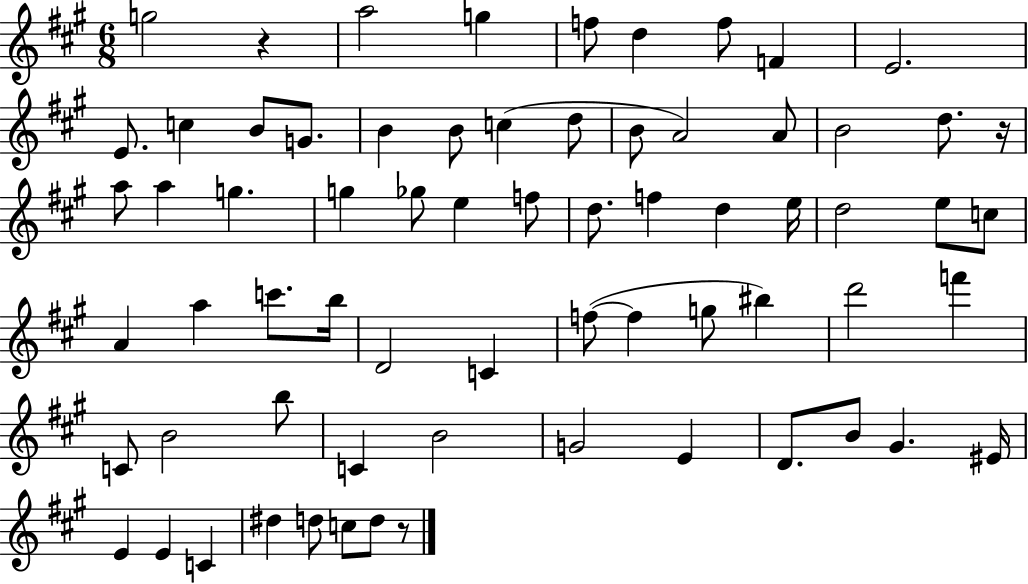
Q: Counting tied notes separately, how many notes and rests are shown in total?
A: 68